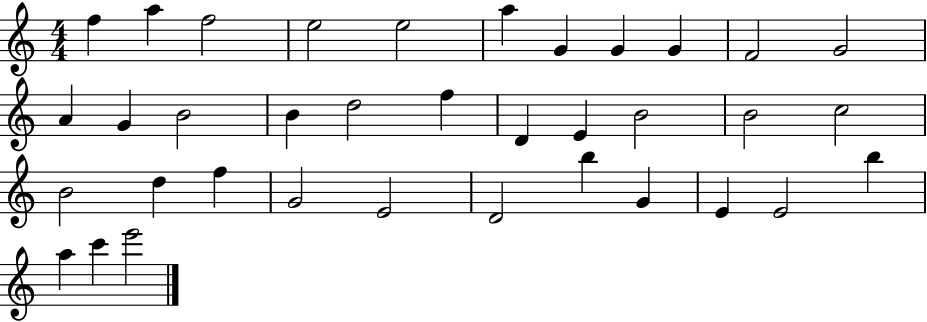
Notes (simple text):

F5/q A5/q F5/h E5/h E5/h A5/q G4/q G4/q G4/q F4/h G4/h A4/q G4/q B4/h B4/q D5/h F5/q D4/q E4/q B4/h B4/h C5/h B4/h D5/q F5/q G4/h E4/h D4/h B5/q G4/q E4/q E4/h B5/q A5/q C6/q E6/h